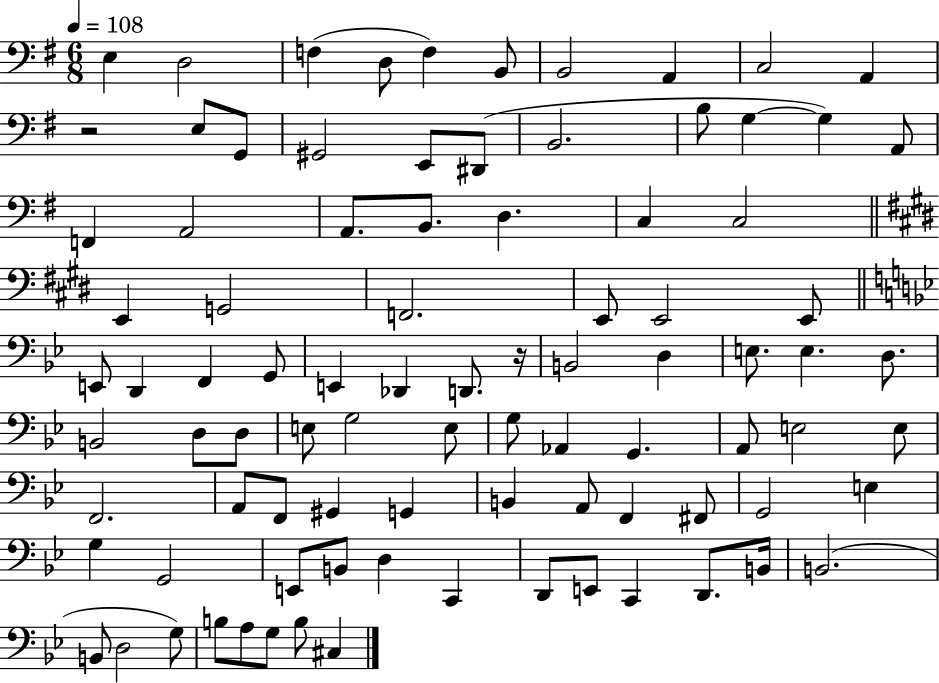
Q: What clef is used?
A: bass